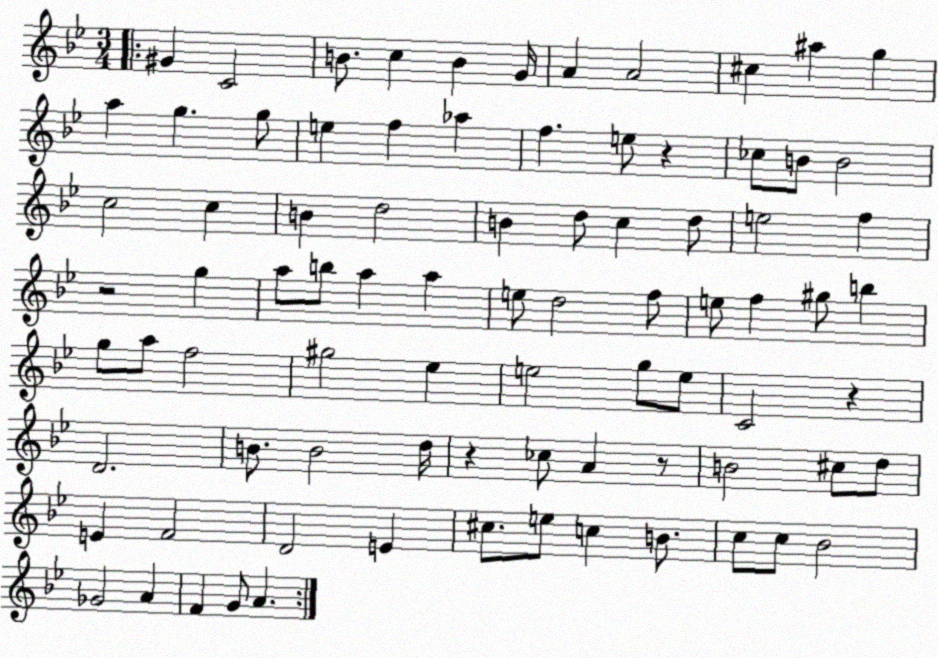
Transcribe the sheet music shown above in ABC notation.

X:1
T:
M:3/4
L:1/8
K:Bb
|: ^G2 C4 | =B3/2 c2 =B2 G/2 | A2 A4 | ^c2 ^a2 g2 |
a2 g3 g | =e2 f2 _a2 | f3 =e z2 | _c =B =B4 |
c4 c2 | =B2 d4 | =B2 d c2 d | =e4 f2 |
z4 g2 | a =b a2 a2 | =e d4 f | =e f2 ^g =b2 |
g a f4 | ^g4 e2 | =e4 g =e | C4 z2 |
D6 | =B3/2 =B4 d/2 | z2 _c A2 z | =B4 ^c d |
=E2 F4 | D4 =E2 | ^c3/2 =e =c2 =B3/2 | c c B4 |
_G4 A2 | F2 G A3 :|